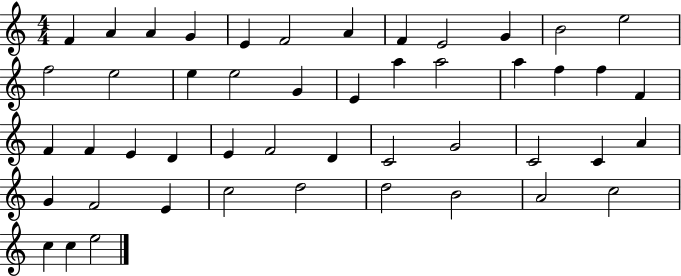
F4/q A4/q A4/q G4/q E4/q F4/h A4/q F4/q E4/h G4/q B4/h E5/h F5/h E5/h E5/q E5/h G4/q E4/q A5/q A5/h A5/q F5/q F5/q F4/q F4/q F4/q E4/q D4/q E4/q F4/h D4/q C4/h G4/h C4/h C4/q A4/q G4/q F4/h E4/q C5/h D5/h D5/h B4/h A4/h C5/h C5/q C5/q E5/h